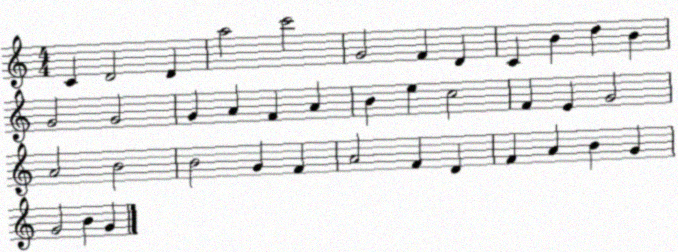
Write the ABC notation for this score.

X:1
T:
M:4/4
L:1/8
K:C
C2 D4 D2 | a4 c'4 | G4 F2 D2 | C2 B2 d2 B2 |
G4 G4 | G2 A2 F2 A2 | B2 e2 c4 | F2 E2 G4 |
A4 B4 | B4 G2 F2 | A4 F2 D2 | F2 A2 B2 G2 |
G4 B2 G2 |]